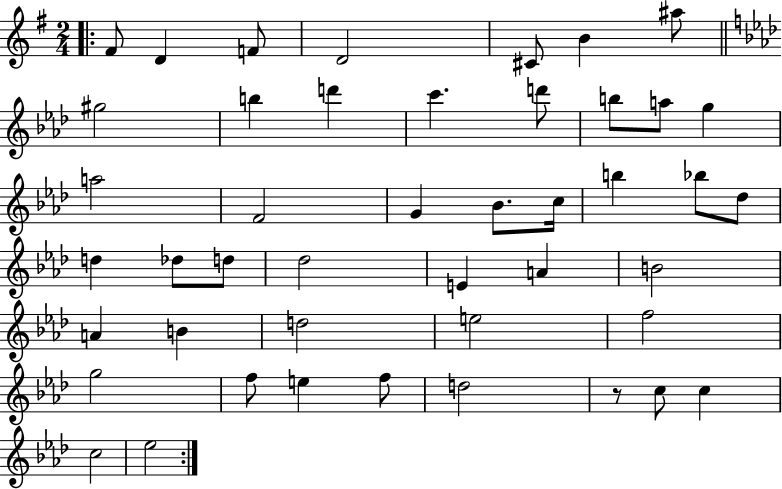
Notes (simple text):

F#4/e D4/q F4/e D4/h C#4/e B4/q A#5/e G#5/h B5/q D6/q C6/q. D6/e B5/e A5/e G5/q A5/h F4/h G4/q Bb4/e. C5/s B5/q Bb5/e Db5/e D5/q Db5/e D5/e Db5/h E4/q A4/q B4/h A4/q B4/q D5/h E5/h F5/h G5/h F5/e E5/q F5/e D5/h R/e C5/e C5/q C5/h Eb5/h